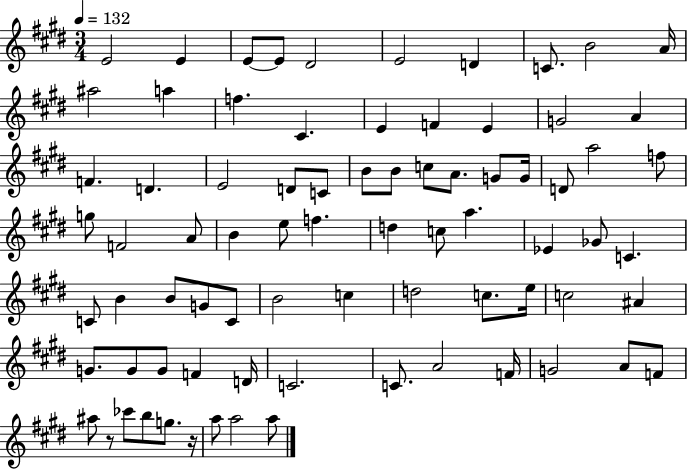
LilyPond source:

{
  \clef treble
  \numericTimeSignature
  \time 3/4
  \key e \major
  \tempo 4 = 132
  e'2 e'4 | e'8~ e'8 dis'2 | e'2 d'4 | c'8. b'2 a'16 | \break ais''2 a''4 | f''4. cis'4. | e'4 f'4 e'4 | g'2 a'4 | \break f'4. d'4. | e'2 d'8 c'8 | b'8 b'8 c''8 a'8. g'8 g'16 | d'8 a''2 f''8 | \break g''8 f'2 a'8 | b'4 e''8 f''4. | d''4 c''8 a''4. | ees'4 ges'8 c'4. | \break c'8 b'4 b'8 g'8 c'8 | b'2 c''4 | d''2 c''8. e''16 | c''2 ais'4 | \break g'8. g'8 g'8 f'4 d'16 | c'2. | c'8. a'2 f'16 | g'2 a'8 f'8 | \break ais''8 r8 ces'''8 b''8 g''8. r16 | a''8 a''2 a''8 | \bar "|."
}